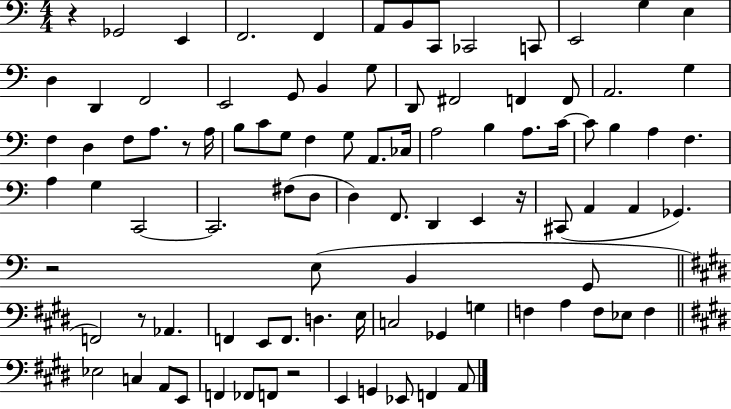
R/q Gb2/h E2/q F2/h. F2/q A2/e B2/e C2/e Cb2/h C2/e E2/h G3/q E3/q D3/q D2/q F2/h E2/h G2/e B2/q G3/e D2/e F#2/h F2/q F2/e A2/h. G3/q F3/q D3/q F3/e A3/e. R/e A3/s B3/e C4/e G3/e F3/q G3/e A2/e. Cb3/s A3/h B3/q A3/e. C4/s C4/e B3/q A3/q F3/q. A3/q G3/q C2/h C2/h. F#3/e D3/e D3/q F2/e. D2/q E2/q R/s C#2/e A2/q A2/q Gb2/q. R/h E3/e B2/q G2/e F2/h R/e Ab2/q. F2/q E2/e F2/e. D3/q. E3/s C3/h Gb2/q G3/q F3/q A3/q F3/e Eb3/e F3/q Eb3/h C3/q A2/e E2/e F2/q Fb2/e F2/e R/h E2/q G2/q Eb2/e F2/q A2/e